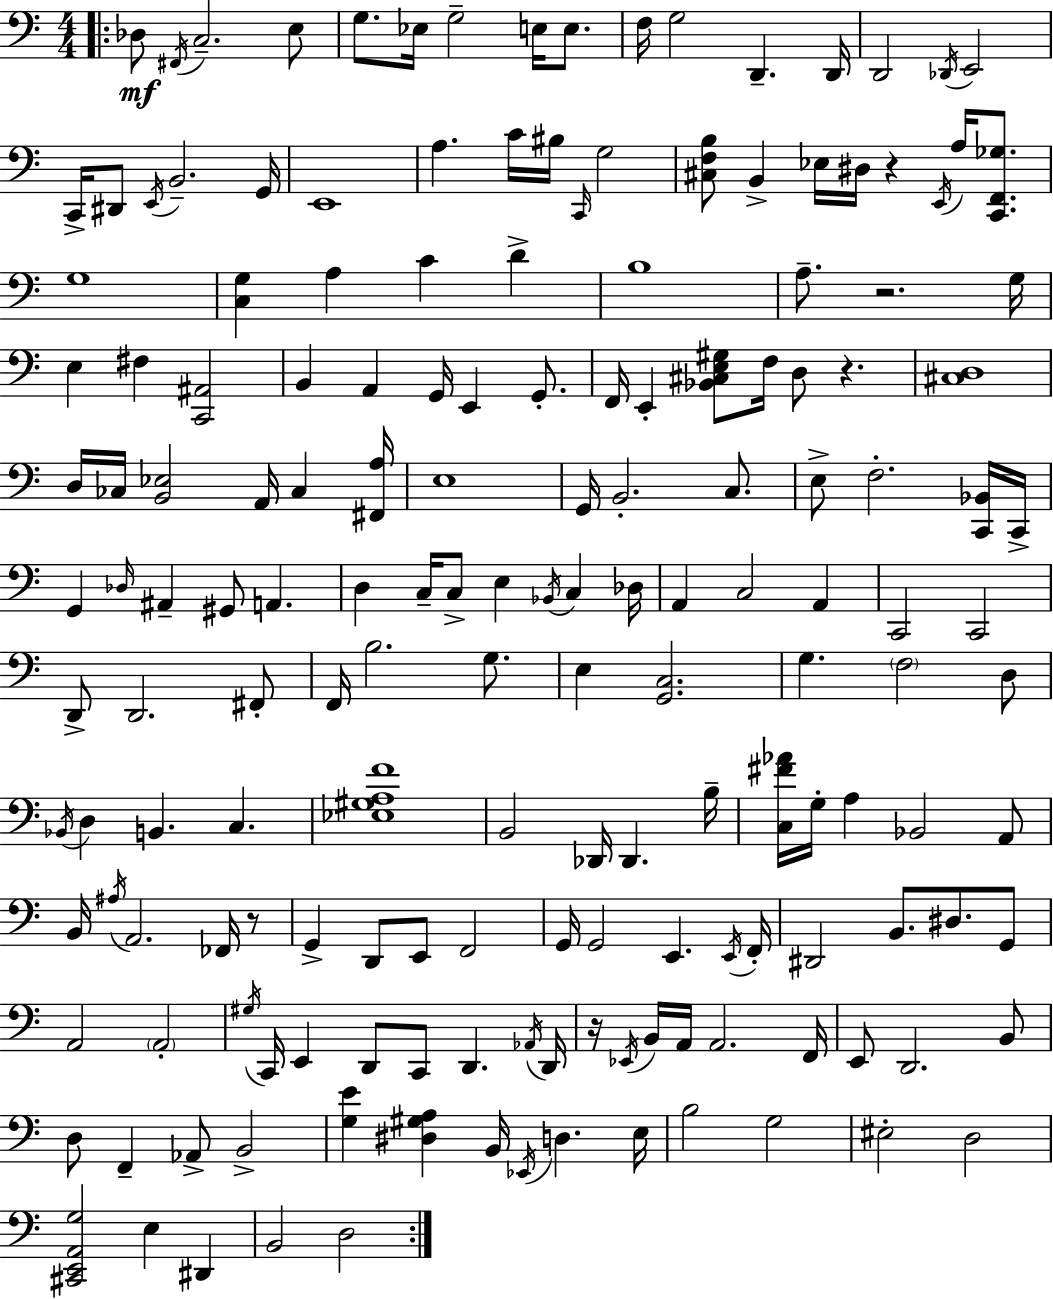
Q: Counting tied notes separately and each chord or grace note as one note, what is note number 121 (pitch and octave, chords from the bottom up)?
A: G2